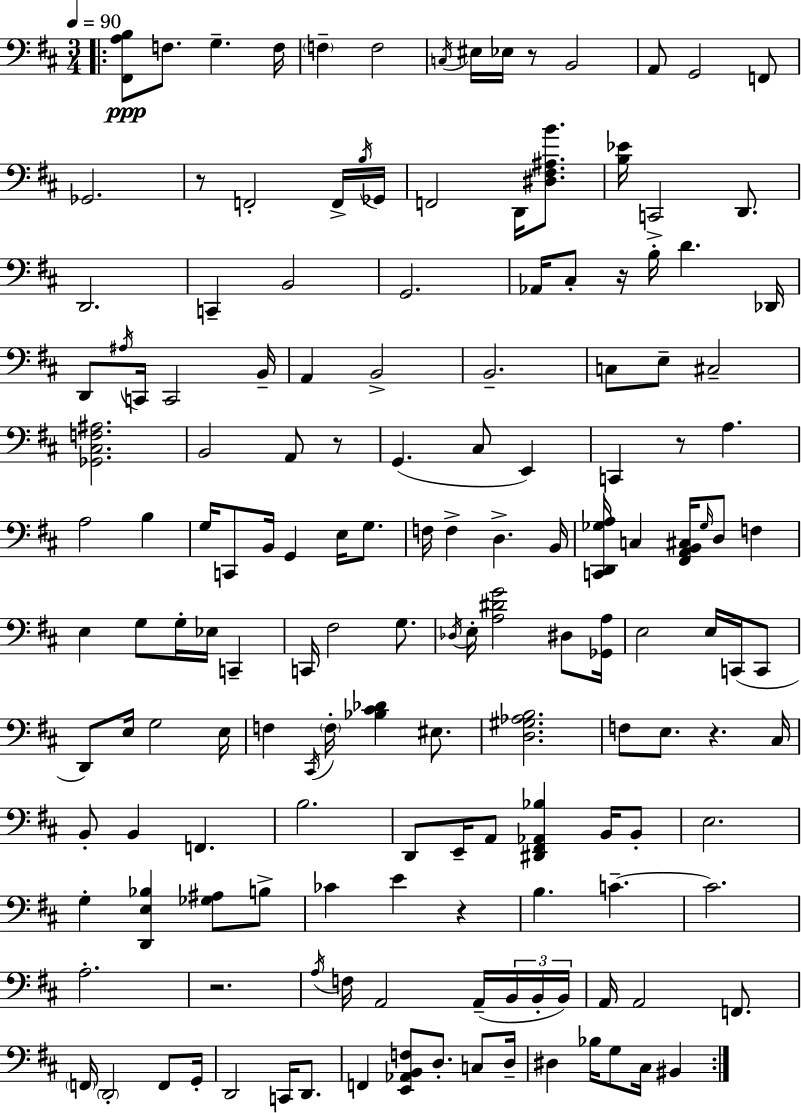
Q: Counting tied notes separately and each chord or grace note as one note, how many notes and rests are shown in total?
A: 156